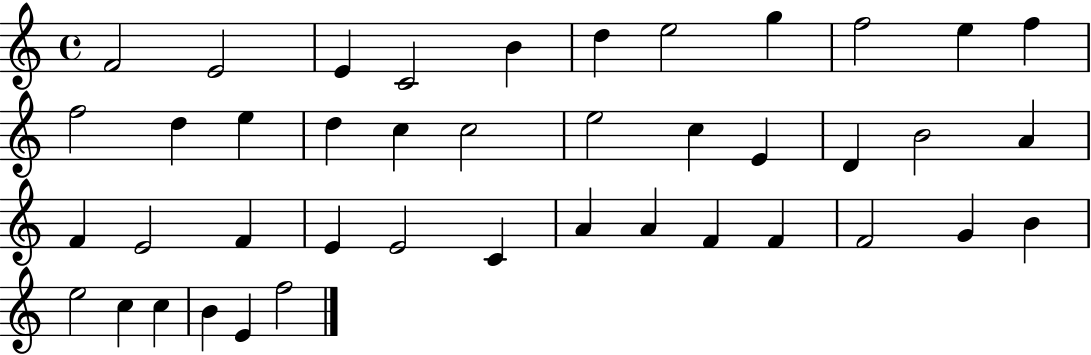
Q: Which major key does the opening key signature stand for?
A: C major